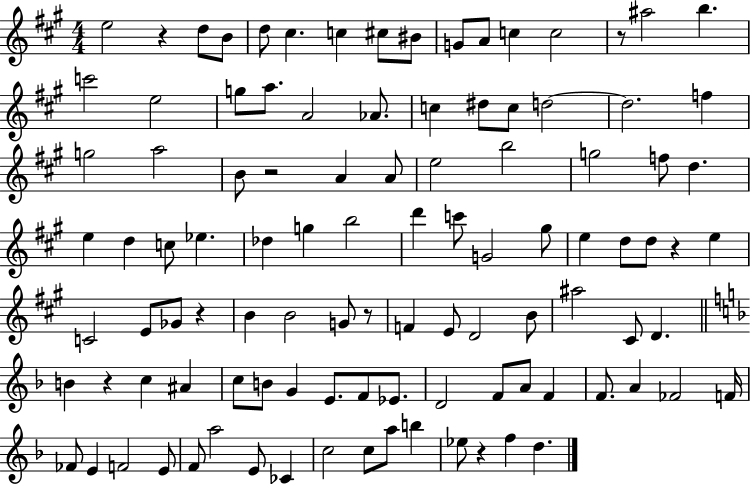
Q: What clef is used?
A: treble